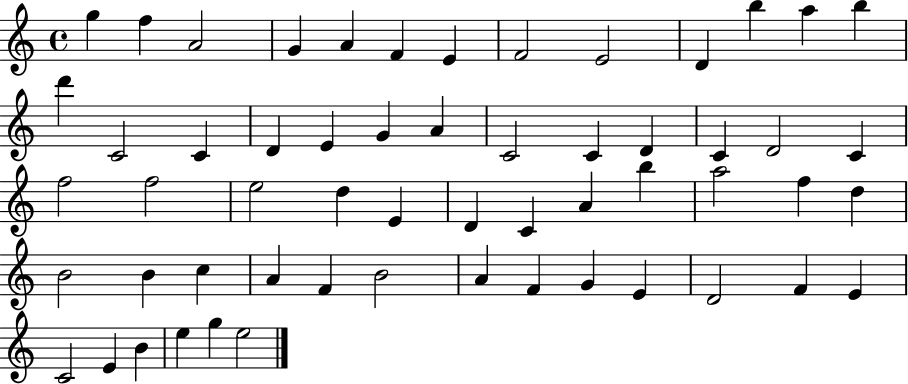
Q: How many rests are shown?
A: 0